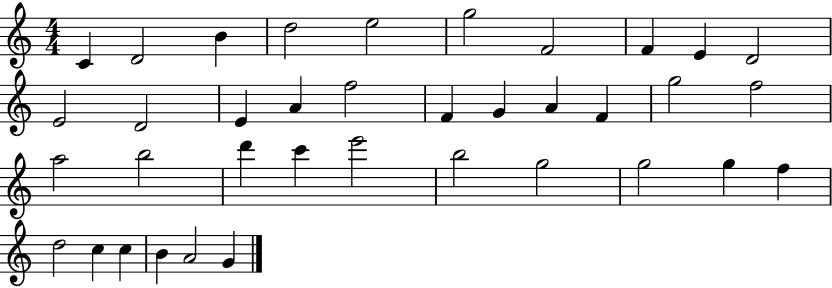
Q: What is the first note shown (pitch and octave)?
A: C4